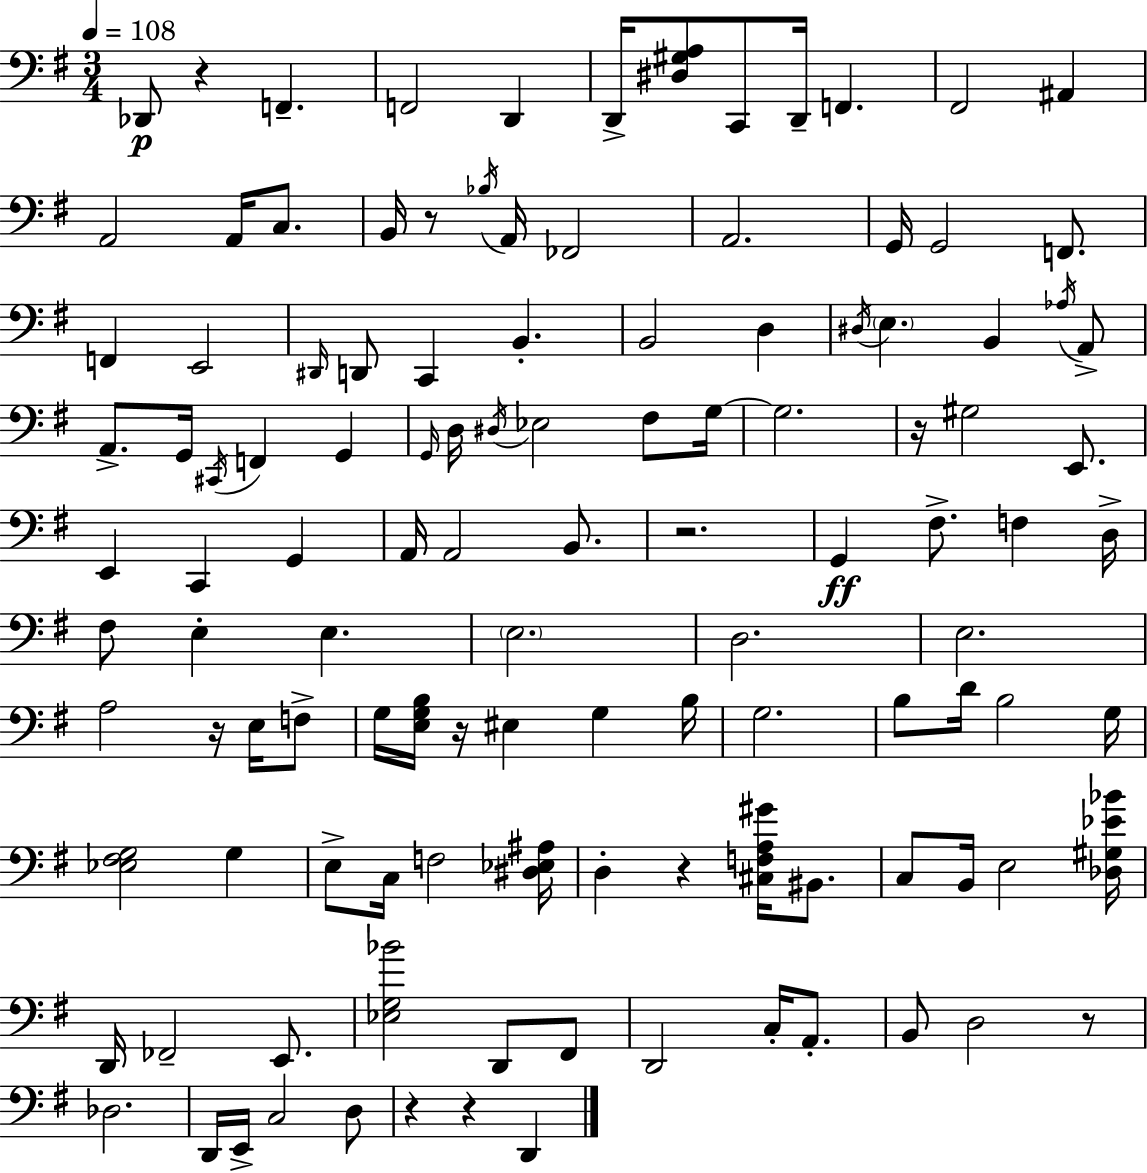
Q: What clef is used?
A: bass